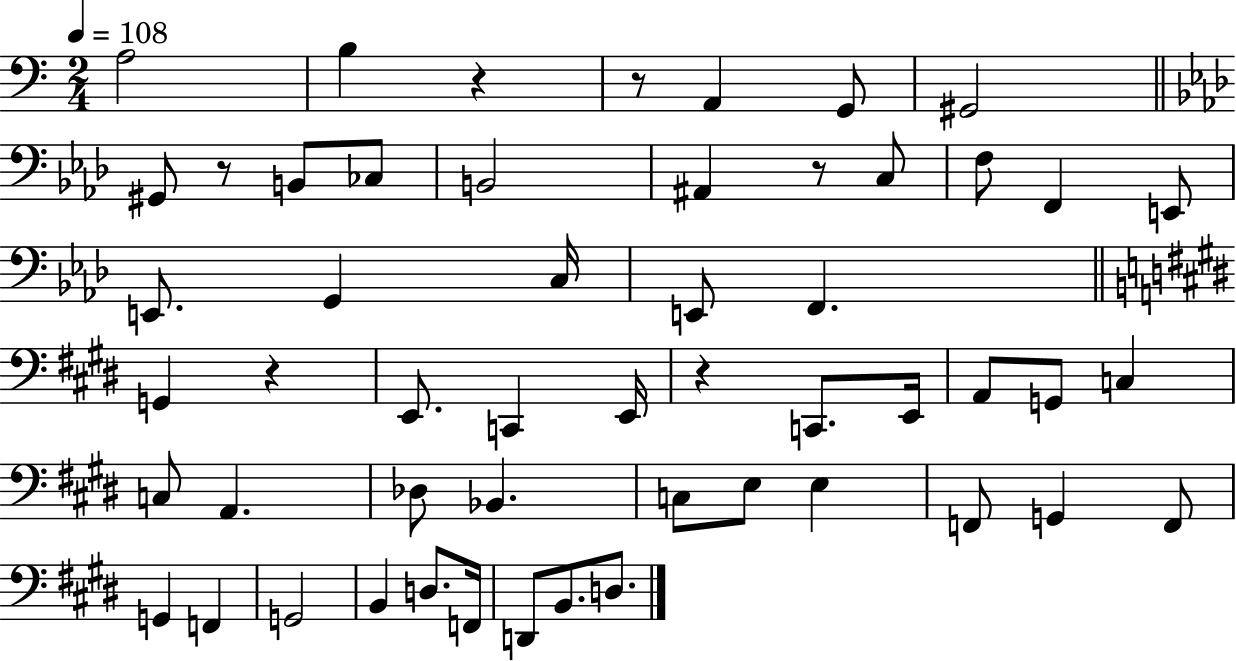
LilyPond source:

{
  \clef bass
  \numericTimeSignature
  \time 2/4
  \key c \major
  \tempo 4 = 108
  a2 | b4 r4 | r8 a,4 g,8 | gis,2 | \break \bar "||" \break \key aes \major gis,8 r8 b,8 ces8 | b,2 | ais,4 r8 c8 | f8 f,4 e,8 | \break e,8. g,4 c16 | e,8 f,4. | \bar "||" \break \key e \major g,4 r4 | e,8. c,4 e,16 | r4 c,8. e,16 | a,8 g,8 c4 | \break c8 a,4. | des8 bes,4. | c8 e8 e4 | f,8 g,4 f,8 | \break g,4 f,4 | g,2 | b,4 d8. f,16 | d,8 b,8. d8. | \break \bar "|."
}